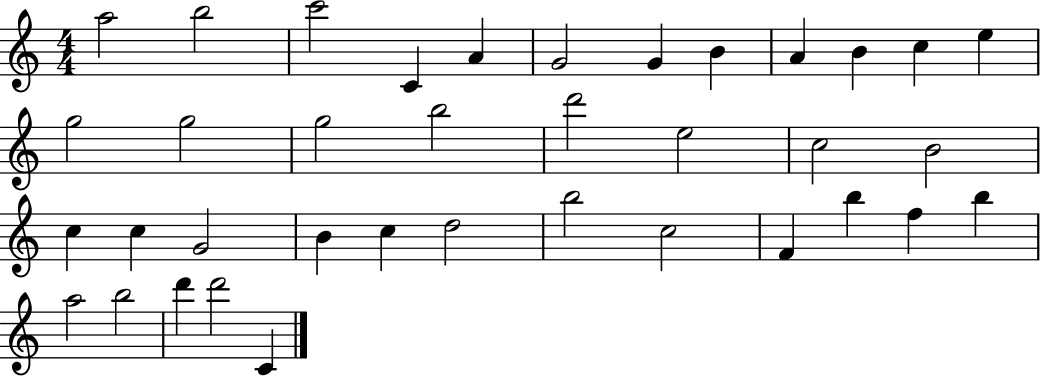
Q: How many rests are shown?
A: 0